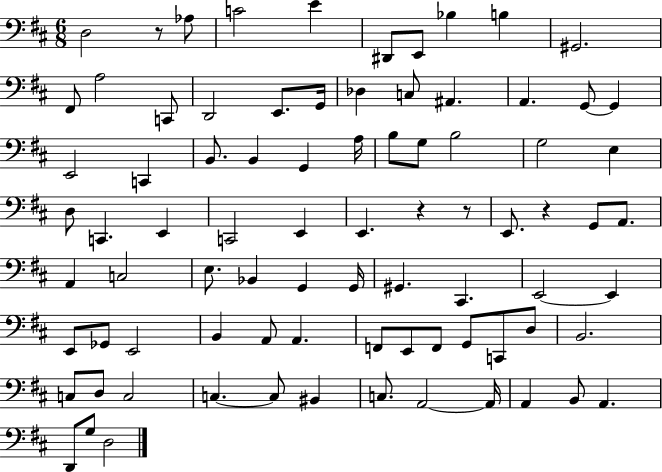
X:1
T:
M:6/8
L:1/8
K:D clef=bass
D,4 z _A, | =C4 E2 | ^D,, E,, _B,2 =B,2 | ^G,,6 |
F,, A,4 =C,, | D,,4 E,,3/2 G,,/2 | _D,2 =C, ^A,,3 | A,,3 G,,- G,,2 |
E,,4 =C,,2 | B,,3/2 B,,2 G,,2 A,/2 | B, G, B,4 | G,4 E,2 |
D, =C,,3 E,,2 | =C,,4 E,,2 | E,,3 z2 z | E,,3/2 z2 G,, A,,3/2 |
A,,2 =C,4 | E,3/2 _B,,2 G,,2 G,,/2 | ^G,,3 C,,3 | E,,4- E,,2 |
E,, _G,, E,,4 | B,,2 A,, A,,3 | =F,, E,, =F,, G,, =C,, D, | B,,6 |
=C, D, =C,4 | =C,3- =C, ^B,,2 | =C,3/2 A,,4- A,,/2 | A,,2 B,, A,,3 |
D,, G, D,4 |]